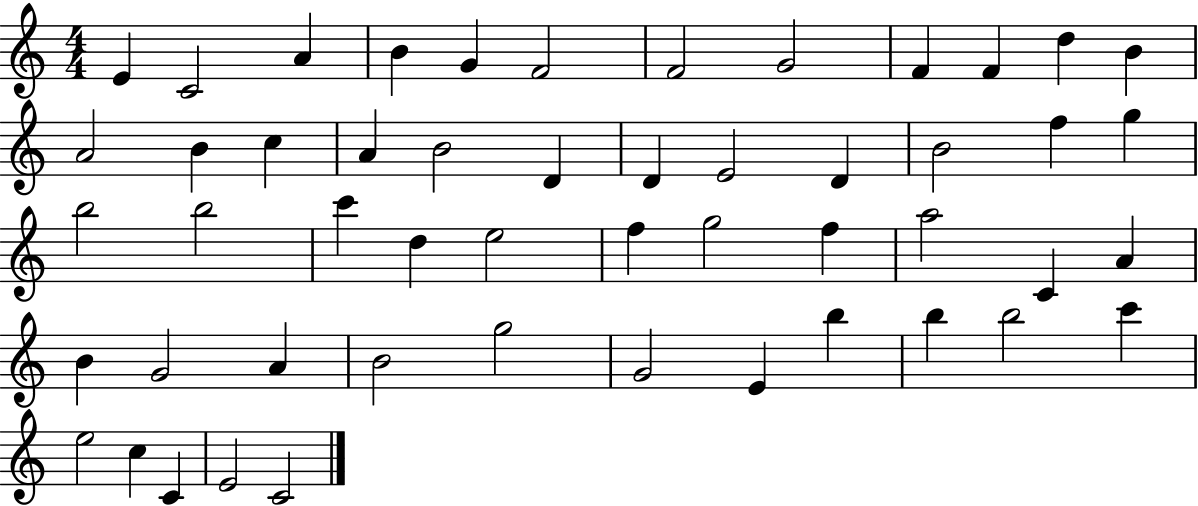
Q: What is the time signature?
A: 4/4